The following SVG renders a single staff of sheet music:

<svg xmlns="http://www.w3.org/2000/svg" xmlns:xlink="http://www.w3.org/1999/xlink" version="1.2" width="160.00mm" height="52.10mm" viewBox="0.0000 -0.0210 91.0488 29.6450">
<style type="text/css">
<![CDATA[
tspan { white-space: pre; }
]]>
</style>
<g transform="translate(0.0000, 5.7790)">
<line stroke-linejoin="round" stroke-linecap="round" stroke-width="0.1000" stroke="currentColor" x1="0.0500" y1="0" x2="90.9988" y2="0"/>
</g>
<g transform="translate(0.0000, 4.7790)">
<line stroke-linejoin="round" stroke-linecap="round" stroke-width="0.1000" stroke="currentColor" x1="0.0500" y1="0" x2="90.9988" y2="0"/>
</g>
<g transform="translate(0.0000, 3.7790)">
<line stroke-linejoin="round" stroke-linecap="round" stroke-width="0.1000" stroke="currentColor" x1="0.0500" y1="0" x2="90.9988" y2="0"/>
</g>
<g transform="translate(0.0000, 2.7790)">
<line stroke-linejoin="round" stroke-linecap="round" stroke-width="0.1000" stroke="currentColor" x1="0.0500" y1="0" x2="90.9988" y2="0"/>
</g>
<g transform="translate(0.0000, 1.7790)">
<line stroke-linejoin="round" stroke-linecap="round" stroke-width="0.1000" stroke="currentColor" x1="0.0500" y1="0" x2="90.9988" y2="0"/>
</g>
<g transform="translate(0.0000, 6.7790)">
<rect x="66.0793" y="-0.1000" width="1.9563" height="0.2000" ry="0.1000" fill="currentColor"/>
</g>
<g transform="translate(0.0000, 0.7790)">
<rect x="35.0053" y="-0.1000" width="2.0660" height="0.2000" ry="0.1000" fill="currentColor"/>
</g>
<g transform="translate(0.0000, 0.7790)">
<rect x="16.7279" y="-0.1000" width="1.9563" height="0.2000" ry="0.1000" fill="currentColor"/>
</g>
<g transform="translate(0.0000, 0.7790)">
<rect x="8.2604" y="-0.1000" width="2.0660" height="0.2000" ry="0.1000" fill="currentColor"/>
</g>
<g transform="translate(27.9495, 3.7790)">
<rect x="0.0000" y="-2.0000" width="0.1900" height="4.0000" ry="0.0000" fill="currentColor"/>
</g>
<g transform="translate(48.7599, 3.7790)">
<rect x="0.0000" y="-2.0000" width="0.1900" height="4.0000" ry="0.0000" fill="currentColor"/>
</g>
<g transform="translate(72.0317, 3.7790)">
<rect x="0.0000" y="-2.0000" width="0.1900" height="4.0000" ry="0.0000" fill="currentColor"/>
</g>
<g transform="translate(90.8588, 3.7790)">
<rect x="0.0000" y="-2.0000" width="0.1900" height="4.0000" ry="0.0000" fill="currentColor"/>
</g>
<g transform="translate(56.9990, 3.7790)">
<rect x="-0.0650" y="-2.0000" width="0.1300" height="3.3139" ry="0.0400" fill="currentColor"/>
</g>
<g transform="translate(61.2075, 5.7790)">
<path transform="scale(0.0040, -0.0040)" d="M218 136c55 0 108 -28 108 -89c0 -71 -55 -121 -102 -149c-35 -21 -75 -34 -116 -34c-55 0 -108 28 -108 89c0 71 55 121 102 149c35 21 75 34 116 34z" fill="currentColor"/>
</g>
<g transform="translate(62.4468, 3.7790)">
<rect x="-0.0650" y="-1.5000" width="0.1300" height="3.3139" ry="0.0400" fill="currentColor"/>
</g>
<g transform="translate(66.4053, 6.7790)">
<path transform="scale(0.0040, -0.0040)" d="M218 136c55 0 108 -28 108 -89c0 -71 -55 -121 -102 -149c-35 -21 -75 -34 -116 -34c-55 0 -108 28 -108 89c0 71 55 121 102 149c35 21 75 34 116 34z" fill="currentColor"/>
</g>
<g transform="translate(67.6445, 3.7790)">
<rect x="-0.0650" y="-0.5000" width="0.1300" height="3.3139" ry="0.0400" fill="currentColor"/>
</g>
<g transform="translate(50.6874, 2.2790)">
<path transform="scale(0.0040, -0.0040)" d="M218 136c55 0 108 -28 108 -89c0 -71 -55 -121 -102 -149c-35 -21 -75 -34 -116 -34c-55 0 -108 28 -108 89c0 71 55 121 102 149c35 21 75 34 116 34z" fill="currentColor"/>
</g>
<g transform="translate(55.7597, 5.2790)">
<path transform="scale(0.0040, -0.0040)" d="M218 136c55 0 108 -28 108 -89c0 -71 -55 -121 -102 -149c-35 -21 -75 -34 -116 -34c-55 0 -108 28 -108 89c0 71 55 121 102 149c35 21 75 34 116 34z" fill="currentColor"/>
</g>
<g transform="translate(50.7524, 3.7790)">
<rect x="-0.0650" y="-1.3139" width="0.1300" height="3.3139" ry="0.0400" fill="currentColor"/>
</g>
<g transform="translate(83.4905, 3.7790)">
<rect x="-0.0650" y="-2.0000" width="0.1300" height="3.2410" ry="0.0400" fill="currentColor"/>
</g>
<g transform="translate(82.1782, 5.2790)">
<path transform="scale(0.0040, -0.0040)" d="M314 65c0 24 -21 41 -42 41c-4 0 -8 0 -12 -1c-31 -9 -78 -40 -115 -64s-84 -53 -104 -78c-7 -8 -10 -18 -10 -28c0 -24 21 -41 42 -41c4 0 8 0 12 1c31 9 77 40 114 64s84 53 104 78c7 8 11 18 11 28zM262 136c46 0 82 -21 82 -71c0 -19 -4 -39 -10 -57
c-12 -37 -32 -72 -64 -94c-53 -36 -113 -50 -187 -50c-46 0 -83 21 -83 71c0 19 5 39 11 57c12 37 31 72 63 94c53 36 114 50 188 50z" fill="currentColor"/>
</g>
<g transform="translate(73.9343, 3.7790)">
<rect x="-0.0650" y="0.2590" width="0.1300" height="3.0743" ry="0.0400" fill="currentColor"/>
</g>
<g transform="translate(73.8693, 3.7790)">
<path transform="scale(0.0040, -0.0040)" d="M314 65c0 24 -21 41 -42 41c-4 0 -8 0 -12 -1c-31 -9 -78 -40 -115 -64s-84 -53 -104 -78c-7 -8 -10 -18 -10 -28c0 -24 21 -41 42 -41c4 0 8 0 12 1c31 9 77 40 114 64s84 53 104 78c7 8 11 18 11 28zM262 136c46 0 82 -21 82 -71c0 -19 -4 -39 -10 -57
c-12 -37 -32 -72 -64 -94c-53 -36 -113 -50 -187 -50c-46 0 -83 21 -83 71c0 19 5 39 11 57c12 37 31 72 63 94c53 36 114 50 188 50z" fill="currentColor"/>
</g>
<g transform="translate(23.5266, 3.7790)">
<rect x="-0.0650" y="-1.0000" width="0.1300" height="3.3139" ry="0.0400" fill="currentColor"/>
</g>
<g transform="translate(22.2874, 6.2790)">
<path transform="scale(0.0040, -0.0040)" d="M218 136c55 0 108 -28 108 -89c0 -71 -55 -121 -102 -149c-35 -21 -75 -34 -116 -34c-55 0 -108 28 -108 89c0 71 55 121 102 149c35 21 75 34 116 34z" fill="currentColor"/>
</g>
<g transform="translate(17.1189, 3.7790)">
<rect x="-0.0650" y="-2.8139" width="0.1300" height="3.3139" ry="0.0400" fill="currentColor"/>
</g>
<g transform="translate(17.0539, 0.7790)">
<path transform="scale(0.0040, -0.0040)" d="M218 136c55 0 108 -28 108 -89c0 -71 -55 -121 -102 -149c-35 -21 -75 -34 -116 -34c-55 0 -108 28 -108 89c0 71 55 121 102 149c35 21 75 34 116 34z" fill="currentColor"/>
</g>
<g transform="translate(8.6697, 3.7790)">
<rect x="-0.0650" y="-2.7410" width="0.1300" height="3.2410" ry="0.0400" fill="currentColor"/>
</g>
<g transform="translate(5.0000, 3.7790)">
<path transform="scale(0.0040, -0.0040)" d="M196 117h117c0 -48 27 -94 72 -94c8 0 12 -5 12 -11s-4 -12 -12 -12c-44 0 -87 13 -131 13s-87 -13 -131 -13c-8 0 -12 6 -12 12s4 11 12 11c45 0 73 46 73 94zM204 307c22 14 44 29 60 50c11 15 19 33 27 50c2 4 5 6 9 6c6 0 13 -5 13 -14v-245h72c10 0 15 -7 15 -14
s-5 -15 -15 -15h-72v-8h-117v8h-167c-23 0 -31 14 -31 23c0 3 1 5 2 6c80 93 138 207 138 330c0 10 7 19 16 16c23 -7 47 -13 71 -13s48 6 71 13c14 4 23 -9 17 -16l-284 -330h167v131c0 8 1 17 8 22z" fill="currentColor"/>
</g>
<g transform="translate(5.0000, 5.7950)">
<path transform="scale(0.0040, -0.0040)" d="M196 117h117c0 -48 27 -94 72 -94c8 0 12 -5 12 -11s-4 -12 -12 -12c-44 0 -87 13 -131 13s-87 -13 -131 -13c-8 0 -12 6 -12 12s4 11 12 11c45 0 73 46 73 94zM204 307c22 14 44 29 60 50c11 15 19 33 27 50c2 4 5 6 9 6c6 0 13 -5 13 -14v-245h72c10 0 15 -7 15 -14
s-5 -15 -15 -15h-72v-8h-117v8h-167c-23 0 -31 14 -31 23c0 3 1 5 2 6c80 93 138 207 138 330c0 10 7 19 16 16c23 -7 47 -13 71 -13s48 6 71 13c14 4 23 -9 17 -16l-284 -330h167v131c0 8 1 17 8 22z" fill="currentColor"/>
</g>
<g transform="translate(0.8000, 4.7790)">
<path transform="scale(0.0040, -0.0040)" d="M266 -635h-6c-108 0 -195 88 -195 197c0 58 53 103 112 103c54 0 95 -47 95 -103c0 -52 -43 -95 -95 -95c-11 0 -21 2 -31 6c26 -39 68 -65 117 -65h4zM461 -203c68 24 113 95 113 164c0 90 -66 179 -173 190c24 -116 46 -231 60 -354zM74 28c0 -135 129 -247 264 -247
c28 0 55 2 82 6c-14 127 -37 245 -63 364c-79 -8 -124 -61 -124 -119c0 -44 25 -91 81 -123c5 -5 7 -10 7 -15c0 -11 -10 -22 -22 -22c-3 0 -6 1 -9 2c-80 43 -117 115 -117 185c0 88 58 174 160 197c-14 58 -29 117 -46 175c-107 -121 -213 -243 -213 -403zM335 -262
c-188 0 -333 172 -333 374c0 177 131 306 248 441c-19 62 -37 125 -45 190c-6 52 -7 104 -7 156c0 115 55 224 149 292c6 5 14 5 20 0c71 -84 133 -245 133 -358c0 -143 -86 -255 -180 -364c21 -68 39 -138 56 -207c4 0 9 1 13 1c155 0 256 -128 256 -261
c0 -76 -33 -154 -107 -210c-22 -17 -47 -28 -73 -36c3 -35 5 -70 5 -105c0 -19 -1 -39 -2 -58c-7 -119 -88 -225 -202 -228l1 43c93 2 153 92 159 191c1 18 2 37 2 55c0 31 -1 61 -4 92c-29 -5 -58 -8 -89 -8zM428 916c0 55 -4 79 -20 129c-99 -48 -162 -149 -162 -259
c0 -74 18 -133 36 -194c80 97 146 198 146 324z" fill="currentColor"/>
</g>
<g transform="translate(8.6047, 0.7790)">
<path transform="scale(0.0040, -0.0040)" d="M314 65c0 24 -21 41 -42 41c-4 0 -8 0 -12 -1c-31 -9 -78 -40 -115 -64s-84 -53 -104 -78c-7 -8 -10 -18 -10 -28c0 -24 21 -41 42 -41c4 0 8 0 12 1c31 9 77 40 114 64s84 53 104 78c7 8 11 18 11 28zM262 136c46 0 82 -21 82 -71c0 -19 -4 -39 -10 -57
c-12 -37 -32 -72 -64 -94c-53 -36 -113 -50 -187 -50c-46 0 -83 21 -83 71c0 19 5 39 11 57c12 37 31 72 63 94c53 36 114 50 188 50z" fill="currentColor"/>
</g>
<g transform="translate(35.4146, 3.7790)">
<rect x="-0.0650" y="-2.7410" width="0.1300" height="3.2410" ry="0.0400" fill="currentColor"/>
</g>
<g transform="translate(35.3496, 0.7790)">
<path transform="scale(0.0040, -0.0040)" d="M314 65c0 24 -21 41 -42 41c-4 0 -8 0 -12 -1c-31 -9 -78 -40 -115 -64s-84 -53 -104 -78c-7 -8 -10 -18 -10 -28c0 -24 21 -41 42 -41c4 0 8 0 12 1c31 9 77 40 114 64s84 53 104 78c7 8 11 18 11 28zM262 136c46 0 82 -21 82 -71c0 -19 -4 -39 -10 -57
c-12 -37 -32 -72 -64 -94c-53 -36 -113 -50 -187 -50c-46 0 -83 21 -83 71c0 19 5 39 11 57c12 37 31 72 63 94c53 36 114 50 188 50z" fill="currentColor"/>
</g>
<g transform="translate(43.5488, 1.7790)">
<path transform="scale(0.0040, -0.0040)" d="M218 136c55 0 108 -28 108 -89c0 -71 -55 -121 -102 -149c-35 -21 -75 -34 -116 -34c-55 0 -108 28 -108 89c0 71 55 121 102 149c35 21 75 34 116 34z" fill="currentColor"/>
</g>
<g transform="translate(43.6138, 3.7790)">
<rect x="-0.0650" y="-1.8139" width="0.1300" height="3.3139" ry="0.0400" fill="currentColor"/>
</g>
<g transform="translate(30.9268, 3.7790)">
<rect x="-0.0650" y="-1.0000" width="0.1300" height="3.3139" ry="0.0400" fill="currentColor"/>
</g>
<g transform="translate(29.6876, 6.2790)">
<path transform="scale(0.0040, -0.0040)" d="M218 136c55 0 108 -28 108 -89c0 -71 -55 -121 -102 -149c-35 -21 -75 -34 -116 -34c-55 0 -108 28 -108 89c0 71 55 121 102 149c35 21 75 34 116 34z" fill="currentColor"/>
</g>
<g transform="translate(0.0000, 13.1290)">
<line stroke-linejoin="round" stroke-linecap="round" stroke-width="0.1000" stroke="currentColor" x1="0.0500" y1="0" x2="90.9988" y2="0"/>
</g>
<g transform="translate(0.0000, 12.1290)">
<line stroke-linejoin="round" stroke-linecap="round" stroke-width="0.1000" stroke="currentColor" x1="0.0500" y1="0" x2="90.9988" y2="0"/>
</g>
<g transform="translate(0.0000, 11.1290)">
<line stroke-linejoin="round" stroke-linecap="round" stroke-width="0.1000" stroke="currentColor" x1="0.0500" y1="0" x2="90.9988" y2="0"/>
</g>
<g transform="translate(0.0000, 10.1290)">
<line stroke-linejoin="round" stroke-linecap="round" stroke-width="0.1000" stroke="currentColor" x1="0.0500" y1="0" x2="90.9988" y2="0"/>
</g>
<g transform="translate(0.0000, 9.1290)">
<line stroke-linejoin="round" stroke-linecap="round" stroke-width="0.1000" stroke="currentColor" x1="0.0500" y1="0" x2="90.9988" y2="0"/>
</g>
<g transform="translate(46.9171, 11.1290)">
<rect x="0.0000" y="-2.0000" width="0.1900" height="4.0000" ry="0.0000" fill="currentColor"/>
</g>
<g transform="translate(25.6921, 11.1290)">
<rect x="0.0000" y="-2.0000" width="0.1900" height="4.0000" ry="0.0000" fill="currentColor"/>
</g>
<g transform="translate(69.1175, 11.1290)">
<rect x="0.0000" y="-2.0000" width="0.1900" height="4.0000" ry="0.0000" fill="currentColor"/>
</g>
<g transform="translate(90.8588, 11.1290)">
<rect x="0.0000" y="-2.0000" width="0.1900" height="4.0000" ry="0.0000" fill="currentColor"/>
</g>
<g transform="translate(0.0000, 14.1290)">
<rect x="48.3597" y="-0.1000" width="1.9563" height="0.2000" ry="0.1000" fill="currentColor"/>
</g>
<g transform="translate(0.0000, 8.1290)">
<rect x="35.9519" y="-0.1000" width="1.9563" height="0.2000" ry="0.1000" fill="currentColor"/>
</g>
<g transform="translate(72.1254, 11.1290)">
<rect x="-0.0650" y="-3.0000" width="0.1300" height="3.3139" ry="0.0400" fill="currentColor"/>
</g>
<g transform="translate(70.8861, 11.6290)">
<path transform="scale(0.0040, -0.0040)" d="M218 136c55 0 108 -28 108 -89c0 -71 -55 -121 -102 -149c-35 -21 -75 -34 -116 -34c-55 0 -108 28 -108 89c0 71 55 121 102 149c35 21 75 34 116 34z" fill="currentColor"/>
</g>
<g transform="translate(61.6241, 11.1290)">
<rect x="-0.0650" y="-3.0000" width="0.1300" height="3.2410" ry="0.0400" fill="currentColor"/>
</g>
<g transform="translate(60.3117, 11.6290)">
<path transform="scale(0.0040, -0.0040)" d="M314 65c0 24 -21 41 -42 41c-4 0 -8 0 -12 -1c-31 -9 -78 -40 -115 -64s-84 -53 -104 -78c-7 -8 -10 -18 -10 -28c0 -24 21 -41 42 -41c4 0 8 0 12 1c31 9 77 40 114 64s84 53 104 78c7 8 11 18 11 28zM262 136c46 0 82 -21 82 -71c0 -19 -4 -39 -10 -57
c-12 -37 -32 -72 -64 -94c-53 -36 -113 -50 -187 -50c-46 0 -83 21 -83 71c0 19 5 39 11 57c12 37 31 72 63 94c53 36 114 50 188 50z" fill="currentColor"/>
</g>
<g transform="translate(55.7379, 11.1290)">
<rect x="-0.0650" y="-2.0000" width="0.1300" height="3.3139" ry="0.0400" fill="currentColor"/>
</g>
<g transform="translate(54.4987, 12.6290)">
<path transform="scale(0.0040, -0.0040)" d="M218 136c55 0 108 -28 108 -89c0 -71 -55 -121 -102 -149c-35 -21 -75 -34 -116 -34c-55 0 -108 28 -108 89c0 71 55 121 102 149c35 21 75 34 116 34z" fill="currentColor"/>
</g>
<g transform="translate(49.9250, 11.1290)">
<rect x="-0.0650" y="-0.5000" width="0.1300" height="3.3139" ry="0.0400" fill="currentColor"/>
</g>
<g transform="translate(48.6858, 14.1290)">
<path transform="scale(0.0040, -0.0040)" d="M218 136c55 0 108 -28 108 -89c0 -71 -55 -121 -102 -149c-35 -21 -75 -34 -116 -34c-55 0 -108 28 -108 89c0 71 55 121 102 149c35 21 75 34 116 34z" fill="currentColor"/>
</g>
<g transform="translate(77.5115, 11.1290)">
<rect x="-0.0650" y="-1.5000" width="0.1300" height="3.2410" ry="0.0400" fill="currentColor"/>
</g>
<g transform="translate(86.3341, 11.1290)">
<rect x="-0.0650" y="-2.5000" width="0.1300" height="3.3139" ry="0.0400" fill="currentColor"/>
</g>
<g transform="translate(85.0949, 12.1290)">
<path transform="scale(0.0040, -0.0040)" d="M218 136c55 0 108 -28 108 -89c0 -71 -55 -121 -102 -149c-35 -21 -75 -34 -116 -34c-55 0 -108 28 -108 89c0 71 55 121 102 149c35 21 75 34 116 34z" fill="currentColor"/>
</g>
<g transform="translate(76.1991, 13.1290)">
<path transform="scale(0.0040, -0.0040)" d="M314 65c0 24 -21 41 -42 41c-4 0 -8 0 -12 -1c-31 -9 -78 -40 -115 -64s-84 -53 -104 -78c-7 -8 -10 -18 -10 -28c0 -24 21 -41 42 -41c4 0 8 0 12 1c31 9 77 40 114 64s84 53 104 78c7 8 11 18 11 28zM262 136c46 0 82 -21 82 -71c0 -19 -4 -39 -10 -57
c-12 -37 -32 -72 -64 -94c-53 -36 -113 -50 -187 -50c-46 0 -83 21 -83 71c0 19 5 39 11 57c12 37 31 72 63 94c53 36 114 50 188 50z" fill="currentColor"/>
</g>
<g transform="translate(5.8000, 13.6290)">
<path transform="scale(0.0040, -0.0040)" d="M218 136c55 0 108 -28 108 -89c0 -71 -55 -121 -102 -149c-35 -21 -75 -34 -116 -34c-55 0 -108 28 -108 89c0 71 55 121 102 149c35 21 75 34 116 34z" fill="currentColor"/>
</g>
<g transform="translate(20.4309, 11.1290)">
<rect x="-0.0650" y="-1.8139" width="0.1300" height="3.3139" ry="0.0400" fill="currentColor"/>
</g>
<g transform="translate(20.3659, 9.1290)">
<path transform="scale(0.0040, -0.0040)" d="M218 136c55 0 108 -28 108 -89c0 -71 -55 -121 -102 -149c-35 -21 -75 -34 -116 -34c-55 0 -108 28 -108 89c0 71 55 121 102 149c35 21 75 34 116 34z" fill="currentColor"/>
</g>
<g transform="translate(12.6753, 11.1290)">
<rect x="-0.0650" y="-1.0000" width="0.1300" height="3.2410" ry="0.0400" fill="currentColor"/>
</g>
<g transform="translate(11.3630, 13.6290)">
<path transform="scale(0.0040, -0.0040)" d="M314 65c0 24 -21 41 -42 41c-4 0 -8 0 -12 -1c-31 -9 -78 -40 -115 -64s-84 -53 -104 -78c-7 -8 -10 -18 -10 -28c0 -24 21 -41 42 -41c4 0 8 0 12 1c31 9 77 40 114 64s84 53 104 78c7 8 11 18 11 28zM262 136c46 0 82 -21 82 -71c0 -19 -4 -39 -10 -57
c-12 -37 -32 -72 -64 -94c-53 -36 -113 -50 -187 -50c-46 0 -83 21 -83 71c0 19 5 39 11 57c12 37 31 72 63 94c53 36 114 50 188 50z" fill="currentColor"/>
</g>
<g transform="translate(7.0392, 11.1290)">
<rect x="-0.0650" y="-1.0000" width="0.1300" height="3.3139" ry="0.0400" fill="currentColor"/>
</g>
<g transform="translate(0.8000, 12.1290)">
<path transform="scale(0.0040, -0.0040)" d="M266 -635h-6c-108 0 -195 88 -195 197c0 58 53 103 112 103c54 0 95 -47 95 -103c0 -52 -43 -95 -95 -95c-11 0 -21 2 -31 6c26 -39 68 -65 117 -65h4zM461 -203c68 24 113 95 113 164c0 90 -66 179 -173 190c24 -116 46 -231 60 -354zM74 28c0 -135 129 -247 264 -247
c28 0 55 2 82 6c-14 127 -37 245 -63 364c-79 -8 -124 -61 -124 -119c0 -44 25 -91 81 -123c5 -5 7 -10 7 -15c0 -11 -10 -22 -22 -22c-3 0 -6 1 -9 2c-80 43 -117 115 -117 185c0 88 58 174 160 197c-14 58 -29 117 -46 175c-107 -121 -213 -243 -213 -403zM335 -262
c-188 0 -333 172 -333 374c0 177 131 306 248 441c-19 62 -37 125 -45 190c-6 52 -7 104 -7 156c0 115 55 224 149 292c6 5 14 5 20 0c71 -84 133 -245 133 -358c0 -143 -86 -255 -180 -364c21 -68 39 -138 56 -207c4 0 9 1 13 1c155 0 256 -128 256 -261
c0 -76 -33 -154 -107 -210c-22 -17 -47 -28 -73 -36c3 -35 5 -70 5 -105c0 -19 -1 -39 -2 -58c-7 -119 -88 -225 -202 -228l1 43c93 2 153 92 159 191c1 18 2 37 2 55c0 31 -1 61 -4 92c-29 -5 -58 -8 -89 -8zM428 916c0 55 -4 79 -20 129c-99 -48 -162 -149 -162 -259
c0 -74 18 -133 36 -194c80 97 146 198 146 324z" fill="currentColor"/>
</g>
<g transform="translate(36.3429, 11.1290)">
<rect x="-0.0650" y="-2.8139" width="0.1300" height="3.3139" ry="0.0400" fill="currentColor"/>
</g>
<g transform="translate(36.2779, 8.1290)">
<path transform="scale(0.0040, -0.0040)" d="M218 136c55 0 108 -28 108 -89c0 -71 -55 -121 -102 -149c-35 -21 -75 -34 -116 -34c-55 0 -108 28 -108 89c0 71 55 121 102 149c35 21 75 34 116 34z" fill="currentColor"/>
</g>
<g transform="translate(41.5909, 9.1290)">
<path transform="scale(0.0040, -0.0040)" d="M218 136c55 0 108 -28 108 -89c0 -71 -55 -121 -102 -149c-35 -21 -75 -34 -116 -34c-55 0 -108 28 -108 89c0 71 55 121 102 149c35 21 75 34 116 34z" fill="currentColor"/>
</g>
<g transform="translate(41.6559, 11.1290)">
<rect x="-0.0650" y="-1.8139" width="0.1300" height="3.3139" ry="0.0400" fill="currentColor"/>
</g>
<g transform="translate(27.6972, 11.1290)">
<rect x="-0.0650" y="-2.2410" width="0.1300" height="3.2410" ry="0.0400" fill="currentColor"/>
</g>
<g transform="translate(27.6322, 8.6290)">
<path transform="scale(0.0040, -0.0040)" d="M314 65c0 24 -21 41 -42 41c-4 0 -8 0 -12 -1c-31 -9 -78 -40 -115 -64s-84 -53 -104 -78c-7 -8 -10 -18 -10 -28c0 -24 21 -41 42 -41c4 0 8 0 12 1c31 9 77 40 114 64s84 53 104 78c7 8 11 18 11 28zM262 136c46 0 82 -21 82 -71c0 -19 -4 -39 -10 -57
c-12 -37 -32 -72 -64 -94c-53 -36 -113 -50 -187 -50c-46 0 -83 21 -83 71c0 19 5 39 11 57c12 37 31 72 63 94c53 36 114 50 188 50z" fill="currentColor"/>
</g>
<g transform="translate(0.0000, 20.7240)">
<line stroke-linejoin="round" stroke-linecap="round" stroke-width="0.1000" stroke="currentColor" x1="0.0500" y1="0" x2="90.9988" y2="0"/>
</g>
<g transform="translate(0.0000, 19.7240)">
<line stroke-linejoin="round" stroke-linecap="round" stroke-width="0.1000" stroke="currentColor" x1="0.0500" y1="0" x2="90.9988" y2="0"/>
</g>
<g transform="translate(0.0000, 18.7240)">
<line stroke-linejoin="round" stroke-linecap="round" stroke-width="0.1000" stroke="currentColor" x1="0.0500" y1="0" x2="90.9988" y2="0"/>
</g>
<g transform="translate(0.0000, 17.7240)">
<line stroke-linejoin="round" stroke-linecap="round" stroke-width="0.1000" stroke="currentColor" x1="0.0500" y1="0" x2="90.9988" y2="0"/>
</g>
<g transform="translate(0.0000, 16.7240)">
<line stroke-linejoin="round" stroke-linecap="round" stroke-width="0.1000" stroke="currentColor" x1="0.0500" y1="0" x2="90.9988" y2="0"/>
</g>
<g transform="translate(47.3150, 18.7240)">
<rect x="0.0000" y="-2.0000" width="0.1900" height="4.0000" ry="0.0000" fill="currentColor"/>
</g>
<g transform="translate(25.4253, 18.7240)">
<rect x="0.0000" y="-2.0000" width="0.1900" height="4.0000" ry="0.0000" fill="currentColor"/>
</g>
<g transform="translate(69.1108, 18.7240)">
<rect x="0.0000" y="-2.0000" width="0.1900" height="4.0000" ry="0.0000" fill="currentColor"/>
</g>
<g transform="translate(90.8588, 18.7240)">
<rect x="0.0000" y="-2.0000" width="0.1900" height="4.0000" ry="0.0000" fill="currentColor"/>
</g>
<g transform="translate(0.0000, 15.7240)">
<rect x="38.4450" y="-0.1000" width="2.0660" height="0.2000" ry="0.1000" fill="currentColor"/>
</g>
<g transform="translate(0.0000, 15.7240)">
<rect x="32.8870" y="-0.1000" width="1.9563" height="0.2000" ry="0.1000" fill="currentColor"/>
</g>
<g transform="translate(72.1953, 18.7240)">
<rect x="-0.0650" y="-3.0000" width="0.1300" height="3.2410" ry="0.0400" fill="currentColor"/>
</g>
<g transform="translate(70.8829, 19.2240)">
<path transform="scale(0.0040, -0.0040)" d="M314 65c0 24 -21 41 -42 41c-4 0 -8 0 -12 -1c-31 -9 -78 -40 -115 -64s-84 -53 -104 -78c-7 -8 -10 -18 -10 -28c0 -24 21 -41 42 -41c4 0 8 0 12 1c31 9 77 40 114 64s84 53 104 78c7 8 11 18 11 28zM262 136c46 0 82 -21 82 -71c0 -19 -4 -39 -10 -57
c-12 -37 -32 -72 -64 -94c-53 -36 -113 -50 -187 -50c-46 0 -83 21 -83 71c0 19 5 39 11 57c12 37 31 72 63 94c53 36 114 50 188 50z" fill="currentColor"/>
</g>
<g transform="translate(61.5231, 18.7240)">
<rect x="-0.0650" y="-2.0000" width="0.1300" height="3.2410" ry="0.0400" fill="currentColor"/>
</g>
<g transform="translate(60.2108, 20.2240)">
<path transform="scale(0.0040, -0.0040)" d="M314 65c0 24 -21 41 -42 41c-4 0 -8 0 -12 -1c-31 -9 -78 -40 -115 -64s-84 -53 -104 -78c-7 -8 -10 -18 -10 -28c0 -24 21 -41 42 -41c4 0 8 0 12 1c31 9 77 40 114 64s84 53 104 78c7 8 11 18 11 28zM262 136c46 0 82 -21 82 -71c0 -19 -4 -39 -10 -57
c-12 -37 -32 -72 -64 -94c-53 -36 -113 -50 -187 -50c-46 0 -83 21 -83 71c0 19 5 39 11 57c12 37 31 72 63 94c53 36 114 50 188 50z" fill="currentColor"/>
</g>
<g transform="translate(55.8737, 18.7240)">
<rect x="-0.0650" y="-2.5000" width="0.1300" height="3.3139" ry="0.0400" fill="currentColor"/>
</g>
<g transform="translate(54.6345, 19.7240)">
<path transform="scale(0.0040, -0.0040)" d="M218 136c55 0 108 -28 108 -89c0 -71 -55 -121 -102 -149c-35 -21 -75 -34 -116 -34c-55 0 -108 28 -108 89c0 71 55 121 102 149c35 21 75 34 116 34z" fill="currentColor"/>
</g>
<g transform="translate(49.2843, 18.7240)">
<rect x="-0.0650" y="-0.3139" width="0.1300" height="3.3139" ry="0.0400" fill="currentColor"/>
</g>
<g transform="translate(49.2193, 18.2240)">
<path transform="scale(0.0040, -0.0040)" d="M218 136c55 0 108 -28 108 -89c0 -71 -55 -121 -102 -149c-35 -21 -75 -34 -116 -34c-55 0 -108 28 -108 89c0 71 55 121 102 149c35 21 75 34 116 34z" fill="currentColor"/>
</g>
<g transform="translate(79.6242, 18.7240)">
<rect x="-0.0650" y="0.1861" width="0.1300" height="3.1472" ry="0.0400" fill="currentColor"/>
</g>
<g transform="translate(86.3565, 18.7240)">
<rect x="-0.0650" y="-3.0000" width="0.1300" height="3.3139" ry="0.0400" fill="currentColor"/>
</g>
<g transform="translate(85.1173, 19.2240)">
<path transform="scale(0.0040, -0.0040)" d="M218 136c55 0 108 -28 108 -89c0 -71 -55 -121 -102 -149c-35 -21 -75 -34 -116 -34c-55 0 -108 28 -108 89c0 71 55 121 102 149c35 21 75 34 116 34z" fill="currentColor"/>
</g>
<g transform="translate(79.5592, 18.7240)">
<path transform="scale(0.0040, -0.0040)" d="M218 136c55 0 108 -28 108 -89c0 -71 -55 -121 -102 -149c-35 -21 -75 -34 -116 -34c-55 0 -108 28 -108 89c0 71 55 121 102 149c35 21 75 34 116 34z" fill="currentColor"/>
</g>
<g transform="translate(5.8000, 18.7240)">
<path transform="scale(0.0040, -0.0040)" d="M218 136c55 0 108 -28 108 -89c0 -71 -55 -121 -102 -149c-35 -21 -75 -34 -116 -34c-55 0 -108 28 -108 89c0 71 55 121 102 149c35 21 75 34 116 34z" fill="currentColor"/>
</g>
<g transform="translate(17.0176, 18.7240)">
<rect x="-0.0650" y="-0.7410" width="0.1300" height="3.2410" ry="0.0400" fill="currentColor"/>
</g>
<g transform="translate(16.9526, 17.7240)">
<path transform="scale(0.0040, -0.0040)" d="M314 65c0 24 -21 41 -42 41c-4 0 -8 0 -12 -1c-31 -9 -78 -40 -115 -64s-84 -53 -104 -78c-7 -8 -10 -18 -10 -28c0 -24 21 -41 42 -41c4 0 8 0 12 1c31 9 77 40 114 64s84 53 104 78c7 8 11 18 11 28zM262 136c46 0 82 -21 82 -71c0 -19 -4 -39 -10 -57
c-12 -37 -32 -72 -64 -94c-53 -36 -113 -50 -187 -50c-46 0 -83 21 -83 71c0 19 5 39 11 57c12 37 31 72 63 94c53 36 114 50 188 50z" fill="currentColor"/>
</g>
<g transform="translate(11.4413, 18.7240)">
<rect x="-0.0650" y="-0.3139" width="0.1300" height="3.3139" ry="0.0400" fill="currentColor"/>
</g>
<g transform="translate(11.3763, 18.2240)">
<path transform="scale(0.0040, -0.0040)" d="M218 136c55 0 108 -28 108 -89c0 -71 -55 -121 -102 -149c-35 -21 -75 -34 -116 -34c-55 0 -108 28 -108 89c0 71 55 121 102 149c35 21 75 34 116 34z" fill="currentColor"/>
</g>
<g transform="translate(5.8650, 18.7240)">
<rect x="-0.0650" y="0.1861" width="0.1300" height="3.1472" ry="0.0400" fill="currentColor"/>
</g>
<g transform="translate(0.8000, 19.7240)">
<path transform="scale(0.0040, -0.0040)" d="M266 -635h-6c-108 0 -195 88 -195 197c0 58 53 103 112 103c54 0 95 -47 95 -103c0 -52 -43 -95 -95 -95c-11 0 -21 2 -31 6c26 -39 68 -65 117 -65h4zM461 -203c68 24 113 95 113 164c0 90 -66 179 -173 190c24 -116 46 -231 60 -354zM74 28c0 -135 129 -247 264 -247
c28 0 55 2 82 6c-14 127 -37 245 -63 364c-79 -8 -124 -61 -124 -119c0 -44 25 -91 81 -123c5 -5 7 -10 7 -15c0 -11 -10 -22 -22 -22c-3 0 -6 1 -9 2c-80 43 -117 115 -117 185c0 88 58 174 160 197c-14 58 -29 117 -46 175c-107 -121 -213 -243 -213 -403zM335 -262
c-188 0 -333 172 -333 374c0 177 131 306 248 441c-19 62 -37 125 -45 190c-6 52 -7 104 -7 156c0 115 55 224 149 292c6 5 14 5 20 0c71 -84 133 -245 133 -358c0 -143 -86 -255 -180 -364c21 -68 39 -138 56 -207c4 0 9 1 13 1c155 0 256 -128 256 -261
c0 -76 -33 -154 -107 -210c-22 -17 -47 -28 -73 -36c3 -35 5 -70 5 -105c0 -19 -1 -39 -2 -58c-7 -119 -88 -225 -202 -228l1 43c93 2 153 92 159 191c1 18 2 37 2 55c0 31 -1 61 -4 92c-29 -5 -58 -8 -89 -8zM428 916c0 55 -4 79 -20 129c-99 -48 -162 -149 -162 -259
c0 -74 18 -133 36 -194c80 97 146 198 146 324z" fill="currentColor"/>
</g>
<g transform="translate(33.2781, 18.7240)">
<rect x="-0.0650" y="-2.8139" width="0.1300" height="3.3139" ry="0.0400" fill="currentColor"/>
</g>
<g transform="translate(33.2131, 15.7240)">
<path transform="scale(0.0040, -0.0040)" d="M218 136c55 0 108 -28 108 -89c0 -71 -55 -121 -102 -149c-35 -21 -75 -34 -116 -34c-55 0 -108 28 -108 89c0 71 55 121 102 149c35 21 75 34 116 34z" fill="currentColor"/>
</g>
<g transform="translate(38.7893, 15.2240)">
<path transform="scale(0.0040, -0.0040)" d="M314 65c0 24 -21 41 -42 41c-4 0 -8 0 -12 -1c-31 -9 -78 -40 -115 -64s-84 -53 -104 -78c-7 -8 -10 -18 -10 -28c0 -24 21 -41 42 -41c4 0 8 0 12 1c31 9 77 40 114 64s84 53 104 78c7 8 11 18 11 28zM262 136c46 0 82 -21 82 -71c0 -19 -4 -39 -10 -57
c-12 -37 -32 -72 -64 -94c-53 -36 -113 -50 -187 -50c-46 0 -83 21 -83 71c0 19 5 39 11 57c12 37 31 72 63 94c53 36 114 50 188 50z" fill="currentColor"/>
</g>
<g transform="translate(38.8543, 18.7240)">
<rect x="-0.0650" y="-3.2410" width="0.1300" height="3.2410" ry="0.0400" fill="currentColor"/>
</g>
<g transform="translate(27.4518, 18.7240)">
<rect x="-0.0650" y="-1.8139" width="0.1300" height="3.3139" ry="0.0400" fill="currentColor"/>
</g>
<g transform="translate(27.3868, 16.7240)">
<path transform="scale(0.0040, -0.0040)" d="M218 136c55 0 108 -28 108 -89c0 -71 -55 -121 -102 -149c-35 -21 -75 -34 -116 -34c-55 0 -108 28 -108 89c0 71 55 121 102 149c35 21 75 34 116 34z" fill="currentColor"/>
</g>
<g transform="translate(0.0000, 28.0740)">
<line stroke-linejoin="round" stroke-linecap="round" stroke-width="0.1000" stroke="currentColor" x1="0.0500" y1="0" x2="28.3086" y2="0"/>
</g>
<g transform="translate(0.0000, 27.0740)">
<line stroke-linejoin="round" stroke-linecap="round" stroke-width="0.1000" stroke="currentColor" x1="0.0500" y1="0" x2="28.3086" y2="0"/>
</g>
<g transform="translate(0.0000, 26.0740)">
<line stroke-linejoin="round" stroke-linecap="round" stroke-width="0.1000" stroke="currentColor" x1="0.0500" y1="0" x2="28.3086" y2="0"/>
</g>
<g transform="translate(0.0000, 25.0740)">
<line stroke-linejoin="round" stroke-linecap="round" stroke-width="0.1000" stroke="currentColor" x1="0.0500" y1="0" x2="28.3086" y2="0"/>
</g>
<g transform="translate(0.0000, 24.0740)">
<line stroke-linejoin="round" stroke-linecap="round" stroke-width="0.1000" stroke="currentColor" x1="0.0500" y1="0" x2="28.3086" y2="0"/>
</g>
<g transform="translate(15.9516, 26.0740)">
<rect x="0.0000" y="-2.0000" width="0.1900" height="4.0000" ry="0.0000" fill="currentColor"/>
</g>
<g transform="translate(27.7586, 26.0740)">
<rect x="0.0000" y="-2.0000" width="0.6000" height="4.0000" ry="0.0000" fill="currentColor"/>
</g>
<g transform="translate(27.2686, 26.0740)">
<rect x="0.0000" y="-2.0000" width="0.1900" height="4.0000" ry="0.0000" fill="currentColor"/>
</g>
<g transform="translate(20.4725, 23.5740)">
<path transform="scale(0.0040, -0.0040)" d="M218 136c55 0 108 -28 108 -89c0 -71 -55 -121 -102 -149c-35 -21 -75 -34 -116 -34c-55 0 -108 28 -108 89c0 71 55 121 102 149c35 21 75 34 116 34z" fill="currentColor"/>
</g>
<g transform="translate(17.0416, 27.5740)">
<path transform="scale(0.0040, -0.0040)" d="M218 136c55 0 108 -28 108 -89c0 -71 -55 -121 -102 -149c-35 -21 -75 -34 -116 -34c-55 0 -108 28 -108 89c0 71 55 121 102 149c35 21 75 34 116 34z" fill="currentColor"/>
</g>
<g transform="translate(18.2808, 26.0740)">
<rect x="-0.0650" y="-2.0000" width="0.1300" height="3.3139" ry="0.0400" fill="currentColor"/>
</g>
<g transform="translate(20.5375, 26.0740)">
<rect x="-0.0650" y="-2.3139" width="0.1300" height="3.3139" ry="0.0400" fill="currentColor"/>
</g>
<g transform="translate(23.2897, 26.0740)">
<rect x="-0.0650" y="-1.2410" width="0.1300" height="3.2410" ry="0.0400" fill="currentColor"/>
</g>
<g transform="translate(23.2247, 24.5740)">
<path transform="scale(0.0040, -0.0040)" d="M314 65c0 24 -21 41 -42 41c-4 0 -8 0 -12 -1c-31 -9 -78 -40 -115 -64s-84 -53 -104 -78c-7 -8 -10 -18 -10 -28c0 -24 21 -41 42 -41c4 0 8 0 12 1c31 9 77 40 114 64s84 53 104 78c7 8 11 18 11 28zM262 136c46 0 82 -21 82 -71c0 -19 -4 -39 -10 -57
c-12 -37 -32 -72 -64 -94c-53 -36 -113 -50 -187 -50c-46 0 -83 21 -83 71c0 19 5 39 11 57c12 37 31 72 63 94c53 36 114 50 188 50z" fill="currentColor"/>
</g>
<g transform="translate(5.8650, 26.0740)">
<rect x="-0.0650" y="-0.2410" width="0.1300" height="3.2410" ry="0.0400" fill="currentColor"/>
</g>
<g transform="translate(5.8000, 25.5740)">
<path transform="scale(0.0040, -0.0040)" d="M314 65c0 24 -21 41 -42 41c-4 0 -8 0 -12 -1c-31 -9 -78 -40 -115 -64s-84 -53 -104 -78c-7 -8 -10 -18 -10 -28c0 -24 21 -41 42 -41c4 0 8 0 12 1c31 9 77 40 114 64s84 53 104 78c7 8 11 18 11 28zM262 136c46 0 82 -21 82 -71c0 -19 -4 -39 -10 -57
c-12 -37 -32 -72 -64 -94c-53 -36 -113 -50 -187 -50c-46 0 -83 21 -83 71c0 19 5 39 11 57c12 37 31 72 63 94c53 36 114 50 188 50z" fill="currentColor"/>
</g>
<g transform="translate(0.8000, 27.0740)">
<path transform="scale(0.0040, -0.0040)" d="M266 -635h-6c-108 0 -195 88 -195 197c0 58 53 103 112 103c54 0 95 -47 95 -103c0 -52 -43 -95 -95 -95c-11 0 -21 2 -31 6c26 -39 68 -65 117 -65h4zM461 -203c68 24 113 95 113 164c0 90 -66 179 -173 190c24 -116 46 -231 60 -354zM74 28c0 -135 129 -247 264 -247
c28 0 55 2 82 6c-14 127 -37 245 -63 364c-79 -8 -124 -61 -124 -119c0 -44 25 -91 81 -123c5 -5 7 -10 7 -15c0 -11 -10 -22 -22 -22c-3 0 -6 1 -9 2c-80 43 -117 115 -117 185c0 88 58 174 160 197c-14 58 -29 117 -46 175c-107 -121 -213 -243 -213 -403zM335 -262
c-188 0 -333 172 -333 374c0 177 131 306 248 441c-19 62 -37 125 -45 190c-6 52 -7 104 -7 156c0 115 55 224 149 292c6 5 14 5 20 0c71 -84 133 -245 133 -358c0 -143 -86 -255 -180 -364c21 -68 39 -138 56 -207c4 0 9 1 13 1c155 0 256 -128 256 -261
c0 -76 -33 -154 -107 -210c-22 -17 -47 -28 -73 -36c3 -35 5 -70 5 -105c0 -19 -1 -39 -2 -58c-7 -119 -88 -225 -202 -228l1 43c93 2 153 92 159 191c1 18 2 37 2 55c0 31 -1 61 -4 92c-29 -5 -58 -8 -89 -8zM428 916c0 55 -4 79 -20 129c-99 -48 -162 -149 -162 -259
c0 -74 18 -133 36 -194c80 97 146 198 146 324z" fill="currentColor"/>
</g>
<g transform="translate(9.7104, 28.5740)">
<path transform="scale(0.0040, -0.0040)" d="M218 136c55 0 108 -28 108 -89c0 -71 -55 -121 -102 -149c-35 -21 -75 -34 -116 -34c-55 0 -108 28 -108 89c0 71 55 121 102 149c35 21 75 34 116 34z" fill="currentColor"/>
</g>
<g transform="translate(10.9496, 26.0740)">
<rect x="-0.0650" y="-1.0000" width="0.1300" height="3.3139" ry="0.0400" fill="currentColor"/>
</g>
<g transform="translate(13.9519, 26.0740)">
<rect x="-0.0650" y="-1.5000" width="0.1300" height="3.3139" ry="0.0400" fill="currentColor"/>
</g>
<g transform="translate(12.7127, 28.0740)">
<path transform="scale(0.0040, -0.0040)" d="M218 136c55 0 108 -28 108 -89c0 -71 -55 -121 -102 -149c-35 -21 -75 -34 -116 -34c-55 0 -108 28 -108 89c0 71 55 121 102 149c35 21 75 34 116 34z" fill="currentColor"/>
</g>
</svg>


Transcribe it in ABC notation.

X:1
T:
M:4/4
L:1/8
K:C
a4 a2 D2 | D2 a4 f2 | e2 F2 E2 C2 | B4 F4 |
D2 D4 f2 | g4 a2 f2 | C2 F2 A4 | A2 E4 G2 |
B2 c2 d4 | f2 a2 b4 | c2 G2 F4 | A4 B2 A2 |
c4 D2 E2 | F2 g2 e4 |]